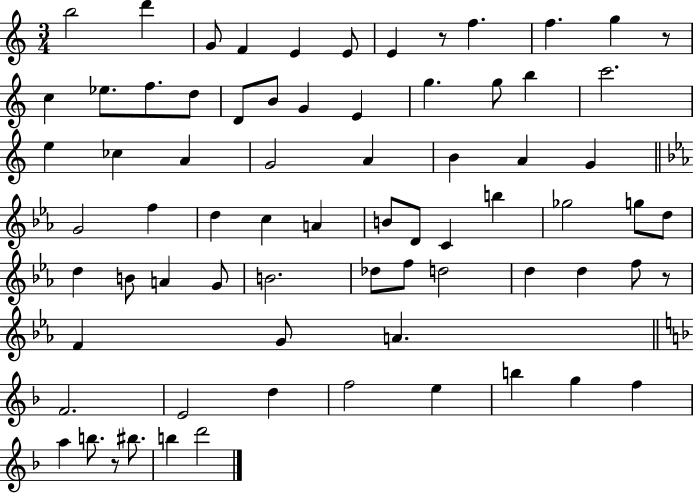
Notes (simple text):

B5/h D6/q G4/e F4/q E4/q E4/e E4/q R/e F5/q. F5/q. G5/q R/e C5/q Eb5/e. F5/e. D5/e D4/e B4/e G4/q E4/q G5/q. G5/e B5/q C6/h. E5/q Cb5/q A4/q G4/h A4/q B4/q A4/q G4/q G4/h F5/q D5/q C5/q A4/q B4/e D4/e C4/q B5/q Gb5/h G5/e D5/e D5/q B4/e A4/q G4/e B4/h. Db5/e F5/e D5/h D5/q D5/q F5/e R/e F4/q G4/e A4/q. F4/h. E4/h D5/q F5/h E5/q B5/q G5/q F5/q A5/q B5/e. R/e B#5/e. B5/q D6/h